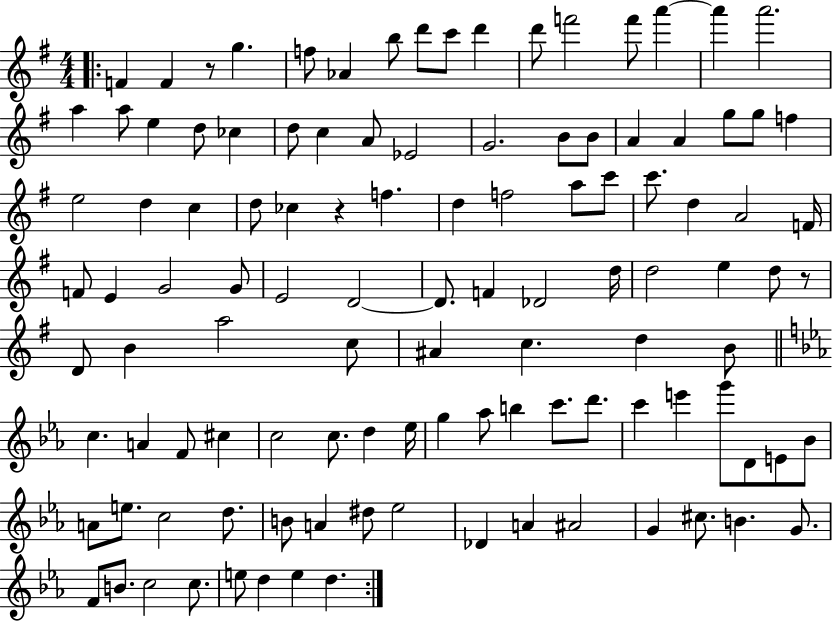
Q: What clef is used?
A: treble